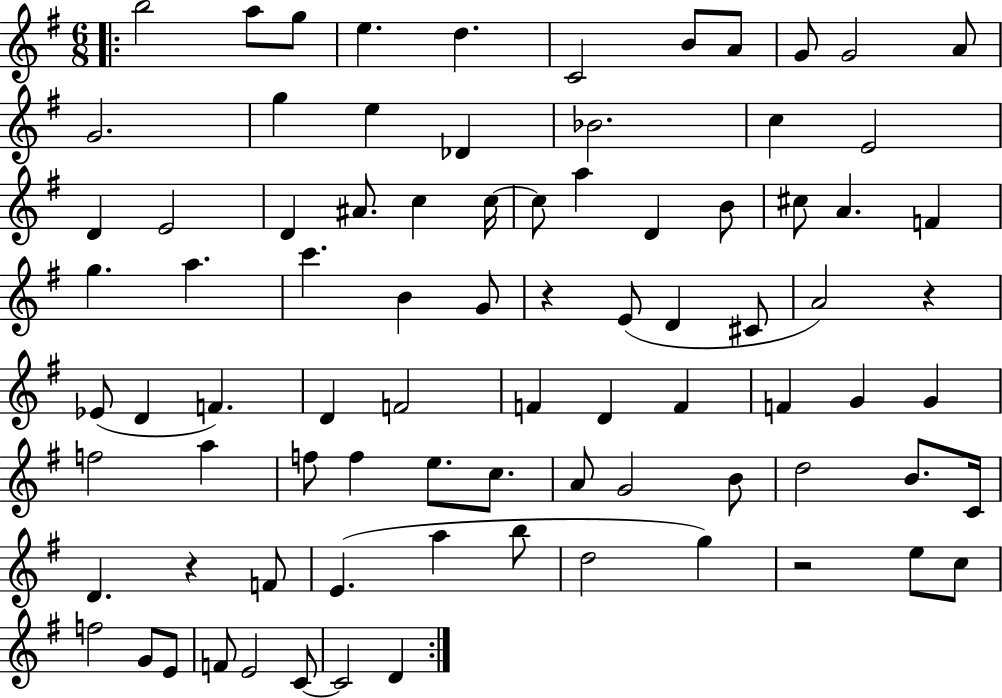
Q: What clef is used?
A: treble